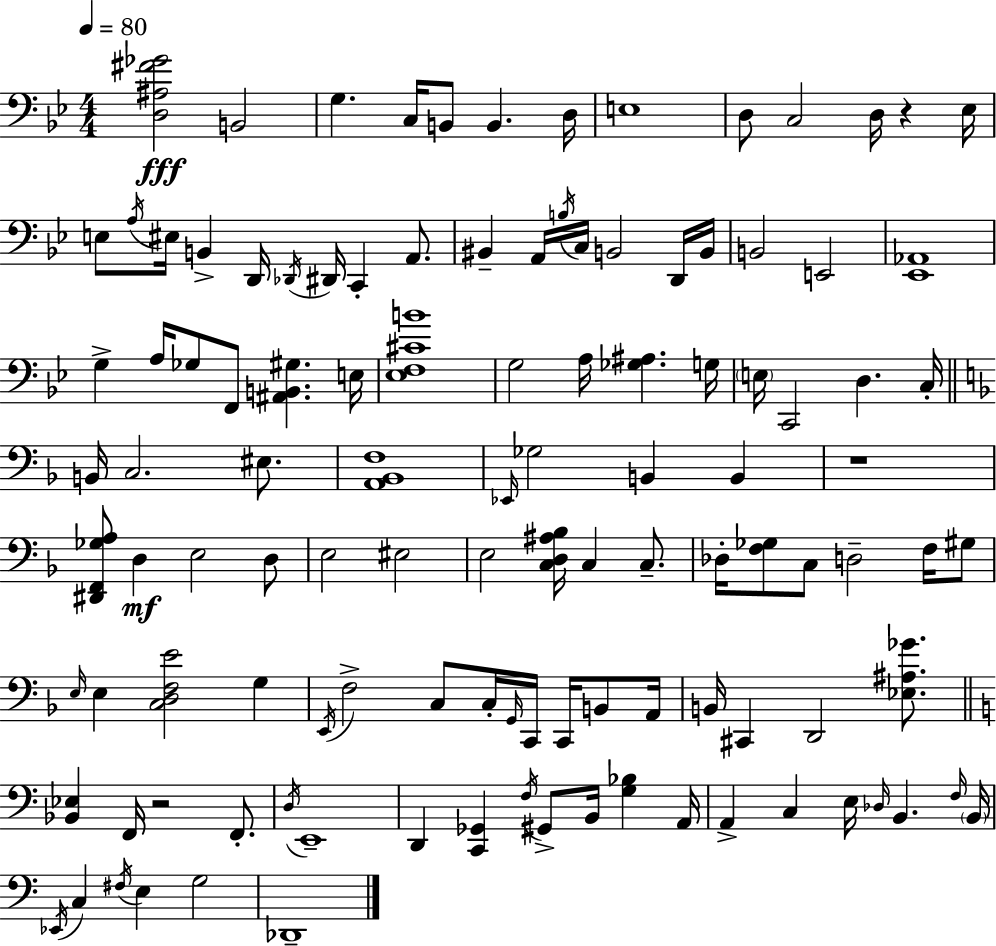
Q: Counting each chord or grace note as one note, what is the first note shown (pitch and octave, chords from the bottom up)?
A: [D3,A#3,F#4,Gb4]